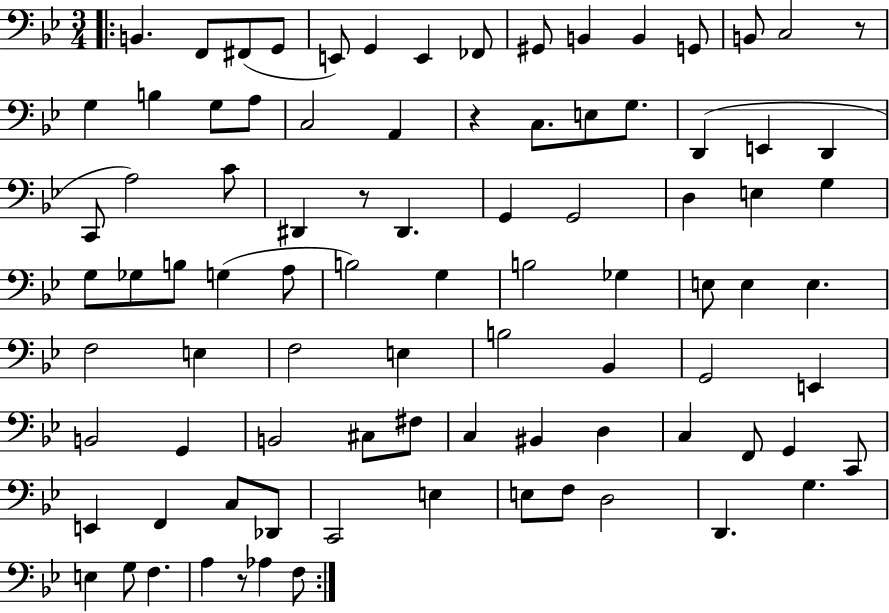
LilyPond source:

{
  \clef bass
  \numericTimeSignature
  \time 3/4
  \key bes \major
  \repeat volta 2 { \bar ".|:" b,4. f,8 fis,8( g,8 | e,8) g,4 e,4 fes,8 | gis,8 b,4 b,4 g,8 | b,8 c2 r8 | \break g4 b4 g8 a8 | c2 a,4 | r4 c8. e8 g8. | d,4( e,4 d,4 | \break c,8 a2) c'8 | dis,4 r8 dis,4. | g,4 g,2 | d4 e4 g4 | \break g8 ges8 b8 g4( a8 | b2) g4 | b2 ges4 | e8 e4 e4. | \break f2 e4 | f2 e4 | b2 bes,4 | g,2 e,4 | \break b,2 g,4 | b,2 cis8 fis8 | c4 bis,4 d4 | c4 f,8 g,4 c,8 | \break e,4 f,4 c8 des,8 | c,2 e4 | e8 f8 d2 | d,4. g4. | \break e4 g8 f4. | a4 r8 aes4 f8 | }
}